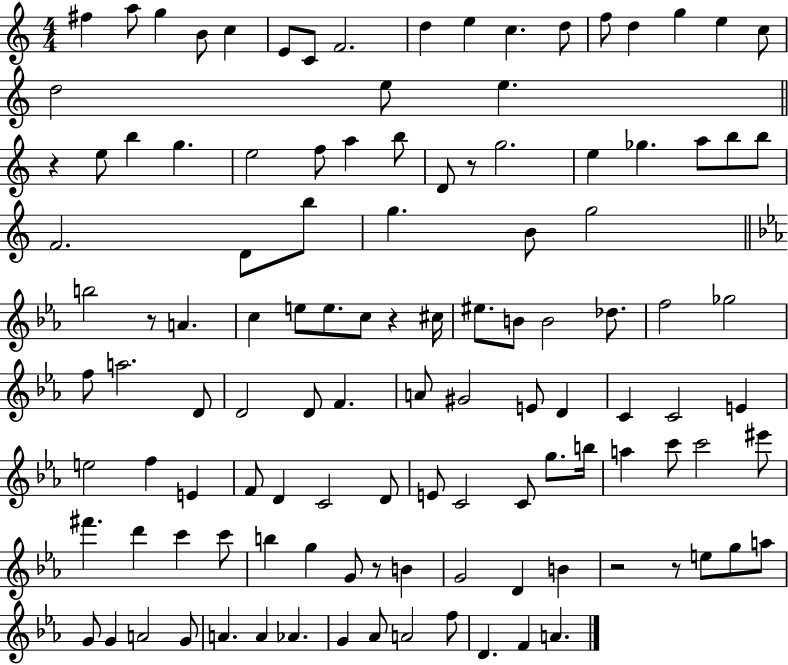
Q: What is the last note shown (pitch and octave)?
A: A4